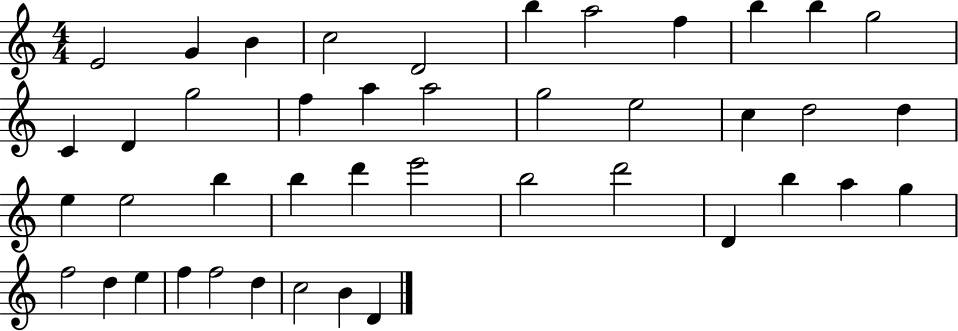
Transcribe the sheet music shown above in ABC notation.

X:1
T:
M:4/4
L:1/8
K:C
E4 G2 B2 | c4 D4 | b2 a4 f2 | b2 b2 g4 |
C2 D2 g4 | f2 a2 a4 | g4 e4 | c2 d4 d2 |
e2 e4 b2 | b2 d'2 e'4 | b4 d'4 | D2 b2 a2 g2 |
f4 d2 e2 | f2 f4 d2 | c4 B2 D2 |]